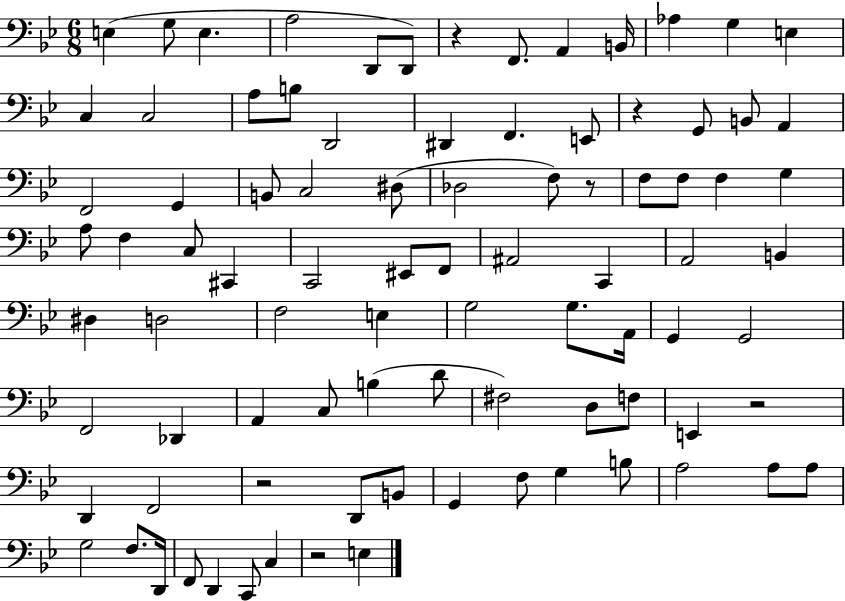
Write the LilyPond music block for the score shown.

{
  \clef bass
  \numericTimeSignature
  \time 6/8
  \key bes \major
  e4( g8 e4. | a2 d,8 d,8) | r4 f,8. a,4 b,16 | aes4 g4 e4 | \break c4 c2 | a8 b8 d,2 | dis,4 f,4. e,8 | r4 g,8 b,8 a,4 | \break f,2 g,4 | b,8 c2 dis8( | des2 f8) r8 | f8 f8 f4 g4 | \break a8 f4 c8 cis,4 | c,2 eis,8 f,8 | ais,2 c,4 | a,2 b,4 | \break dis4 d2 | f2 e4 | g2 g8. a,16 | g,4 g,2 | \break f,2 des,4 | a,4 c8 b4( d'8 | fis2) d8 f8 | e,4 r2 | \break d,4 f,2 | r2 d,8 b,8 | g,4 f8 g4 b8 | a2 a8 a8 | \break g2 f8. d,16 | f,8 d,4 c,8 c4 | r2 e4 | \bar "|."
}